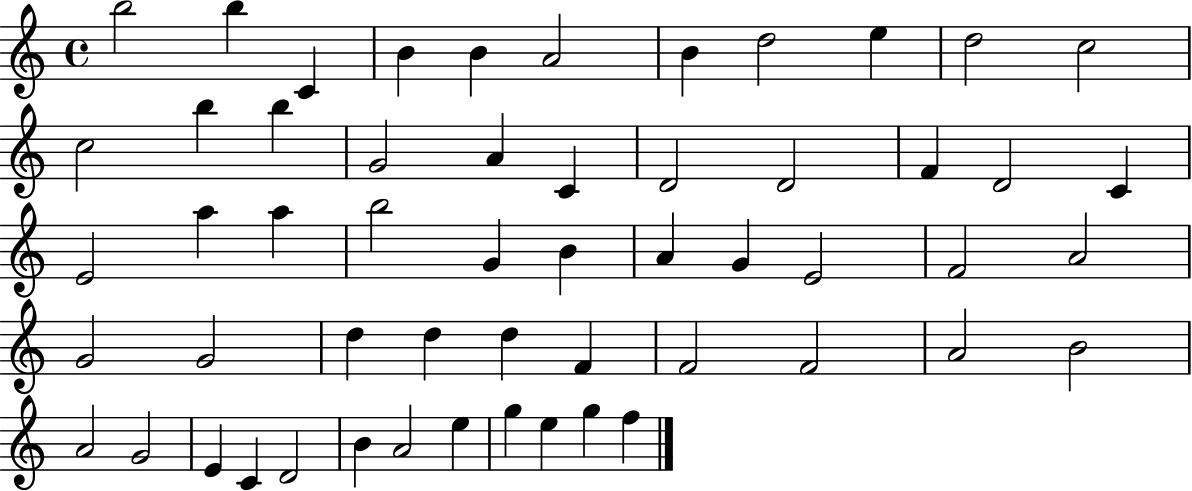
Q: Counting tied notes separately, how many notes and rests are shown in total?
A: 55